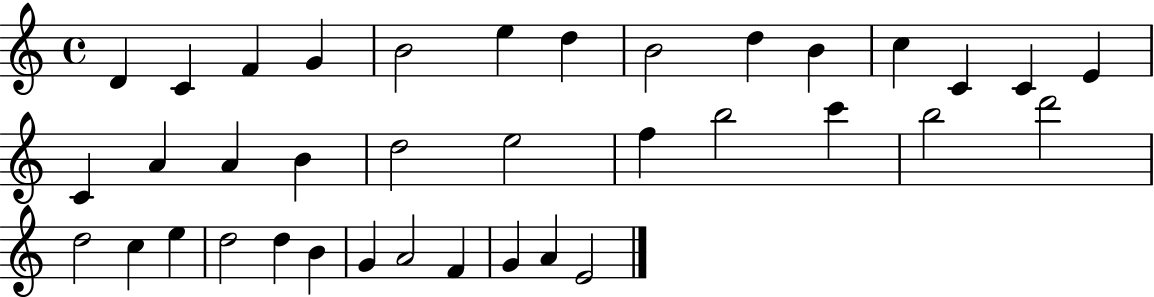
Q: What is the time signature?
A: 4/4